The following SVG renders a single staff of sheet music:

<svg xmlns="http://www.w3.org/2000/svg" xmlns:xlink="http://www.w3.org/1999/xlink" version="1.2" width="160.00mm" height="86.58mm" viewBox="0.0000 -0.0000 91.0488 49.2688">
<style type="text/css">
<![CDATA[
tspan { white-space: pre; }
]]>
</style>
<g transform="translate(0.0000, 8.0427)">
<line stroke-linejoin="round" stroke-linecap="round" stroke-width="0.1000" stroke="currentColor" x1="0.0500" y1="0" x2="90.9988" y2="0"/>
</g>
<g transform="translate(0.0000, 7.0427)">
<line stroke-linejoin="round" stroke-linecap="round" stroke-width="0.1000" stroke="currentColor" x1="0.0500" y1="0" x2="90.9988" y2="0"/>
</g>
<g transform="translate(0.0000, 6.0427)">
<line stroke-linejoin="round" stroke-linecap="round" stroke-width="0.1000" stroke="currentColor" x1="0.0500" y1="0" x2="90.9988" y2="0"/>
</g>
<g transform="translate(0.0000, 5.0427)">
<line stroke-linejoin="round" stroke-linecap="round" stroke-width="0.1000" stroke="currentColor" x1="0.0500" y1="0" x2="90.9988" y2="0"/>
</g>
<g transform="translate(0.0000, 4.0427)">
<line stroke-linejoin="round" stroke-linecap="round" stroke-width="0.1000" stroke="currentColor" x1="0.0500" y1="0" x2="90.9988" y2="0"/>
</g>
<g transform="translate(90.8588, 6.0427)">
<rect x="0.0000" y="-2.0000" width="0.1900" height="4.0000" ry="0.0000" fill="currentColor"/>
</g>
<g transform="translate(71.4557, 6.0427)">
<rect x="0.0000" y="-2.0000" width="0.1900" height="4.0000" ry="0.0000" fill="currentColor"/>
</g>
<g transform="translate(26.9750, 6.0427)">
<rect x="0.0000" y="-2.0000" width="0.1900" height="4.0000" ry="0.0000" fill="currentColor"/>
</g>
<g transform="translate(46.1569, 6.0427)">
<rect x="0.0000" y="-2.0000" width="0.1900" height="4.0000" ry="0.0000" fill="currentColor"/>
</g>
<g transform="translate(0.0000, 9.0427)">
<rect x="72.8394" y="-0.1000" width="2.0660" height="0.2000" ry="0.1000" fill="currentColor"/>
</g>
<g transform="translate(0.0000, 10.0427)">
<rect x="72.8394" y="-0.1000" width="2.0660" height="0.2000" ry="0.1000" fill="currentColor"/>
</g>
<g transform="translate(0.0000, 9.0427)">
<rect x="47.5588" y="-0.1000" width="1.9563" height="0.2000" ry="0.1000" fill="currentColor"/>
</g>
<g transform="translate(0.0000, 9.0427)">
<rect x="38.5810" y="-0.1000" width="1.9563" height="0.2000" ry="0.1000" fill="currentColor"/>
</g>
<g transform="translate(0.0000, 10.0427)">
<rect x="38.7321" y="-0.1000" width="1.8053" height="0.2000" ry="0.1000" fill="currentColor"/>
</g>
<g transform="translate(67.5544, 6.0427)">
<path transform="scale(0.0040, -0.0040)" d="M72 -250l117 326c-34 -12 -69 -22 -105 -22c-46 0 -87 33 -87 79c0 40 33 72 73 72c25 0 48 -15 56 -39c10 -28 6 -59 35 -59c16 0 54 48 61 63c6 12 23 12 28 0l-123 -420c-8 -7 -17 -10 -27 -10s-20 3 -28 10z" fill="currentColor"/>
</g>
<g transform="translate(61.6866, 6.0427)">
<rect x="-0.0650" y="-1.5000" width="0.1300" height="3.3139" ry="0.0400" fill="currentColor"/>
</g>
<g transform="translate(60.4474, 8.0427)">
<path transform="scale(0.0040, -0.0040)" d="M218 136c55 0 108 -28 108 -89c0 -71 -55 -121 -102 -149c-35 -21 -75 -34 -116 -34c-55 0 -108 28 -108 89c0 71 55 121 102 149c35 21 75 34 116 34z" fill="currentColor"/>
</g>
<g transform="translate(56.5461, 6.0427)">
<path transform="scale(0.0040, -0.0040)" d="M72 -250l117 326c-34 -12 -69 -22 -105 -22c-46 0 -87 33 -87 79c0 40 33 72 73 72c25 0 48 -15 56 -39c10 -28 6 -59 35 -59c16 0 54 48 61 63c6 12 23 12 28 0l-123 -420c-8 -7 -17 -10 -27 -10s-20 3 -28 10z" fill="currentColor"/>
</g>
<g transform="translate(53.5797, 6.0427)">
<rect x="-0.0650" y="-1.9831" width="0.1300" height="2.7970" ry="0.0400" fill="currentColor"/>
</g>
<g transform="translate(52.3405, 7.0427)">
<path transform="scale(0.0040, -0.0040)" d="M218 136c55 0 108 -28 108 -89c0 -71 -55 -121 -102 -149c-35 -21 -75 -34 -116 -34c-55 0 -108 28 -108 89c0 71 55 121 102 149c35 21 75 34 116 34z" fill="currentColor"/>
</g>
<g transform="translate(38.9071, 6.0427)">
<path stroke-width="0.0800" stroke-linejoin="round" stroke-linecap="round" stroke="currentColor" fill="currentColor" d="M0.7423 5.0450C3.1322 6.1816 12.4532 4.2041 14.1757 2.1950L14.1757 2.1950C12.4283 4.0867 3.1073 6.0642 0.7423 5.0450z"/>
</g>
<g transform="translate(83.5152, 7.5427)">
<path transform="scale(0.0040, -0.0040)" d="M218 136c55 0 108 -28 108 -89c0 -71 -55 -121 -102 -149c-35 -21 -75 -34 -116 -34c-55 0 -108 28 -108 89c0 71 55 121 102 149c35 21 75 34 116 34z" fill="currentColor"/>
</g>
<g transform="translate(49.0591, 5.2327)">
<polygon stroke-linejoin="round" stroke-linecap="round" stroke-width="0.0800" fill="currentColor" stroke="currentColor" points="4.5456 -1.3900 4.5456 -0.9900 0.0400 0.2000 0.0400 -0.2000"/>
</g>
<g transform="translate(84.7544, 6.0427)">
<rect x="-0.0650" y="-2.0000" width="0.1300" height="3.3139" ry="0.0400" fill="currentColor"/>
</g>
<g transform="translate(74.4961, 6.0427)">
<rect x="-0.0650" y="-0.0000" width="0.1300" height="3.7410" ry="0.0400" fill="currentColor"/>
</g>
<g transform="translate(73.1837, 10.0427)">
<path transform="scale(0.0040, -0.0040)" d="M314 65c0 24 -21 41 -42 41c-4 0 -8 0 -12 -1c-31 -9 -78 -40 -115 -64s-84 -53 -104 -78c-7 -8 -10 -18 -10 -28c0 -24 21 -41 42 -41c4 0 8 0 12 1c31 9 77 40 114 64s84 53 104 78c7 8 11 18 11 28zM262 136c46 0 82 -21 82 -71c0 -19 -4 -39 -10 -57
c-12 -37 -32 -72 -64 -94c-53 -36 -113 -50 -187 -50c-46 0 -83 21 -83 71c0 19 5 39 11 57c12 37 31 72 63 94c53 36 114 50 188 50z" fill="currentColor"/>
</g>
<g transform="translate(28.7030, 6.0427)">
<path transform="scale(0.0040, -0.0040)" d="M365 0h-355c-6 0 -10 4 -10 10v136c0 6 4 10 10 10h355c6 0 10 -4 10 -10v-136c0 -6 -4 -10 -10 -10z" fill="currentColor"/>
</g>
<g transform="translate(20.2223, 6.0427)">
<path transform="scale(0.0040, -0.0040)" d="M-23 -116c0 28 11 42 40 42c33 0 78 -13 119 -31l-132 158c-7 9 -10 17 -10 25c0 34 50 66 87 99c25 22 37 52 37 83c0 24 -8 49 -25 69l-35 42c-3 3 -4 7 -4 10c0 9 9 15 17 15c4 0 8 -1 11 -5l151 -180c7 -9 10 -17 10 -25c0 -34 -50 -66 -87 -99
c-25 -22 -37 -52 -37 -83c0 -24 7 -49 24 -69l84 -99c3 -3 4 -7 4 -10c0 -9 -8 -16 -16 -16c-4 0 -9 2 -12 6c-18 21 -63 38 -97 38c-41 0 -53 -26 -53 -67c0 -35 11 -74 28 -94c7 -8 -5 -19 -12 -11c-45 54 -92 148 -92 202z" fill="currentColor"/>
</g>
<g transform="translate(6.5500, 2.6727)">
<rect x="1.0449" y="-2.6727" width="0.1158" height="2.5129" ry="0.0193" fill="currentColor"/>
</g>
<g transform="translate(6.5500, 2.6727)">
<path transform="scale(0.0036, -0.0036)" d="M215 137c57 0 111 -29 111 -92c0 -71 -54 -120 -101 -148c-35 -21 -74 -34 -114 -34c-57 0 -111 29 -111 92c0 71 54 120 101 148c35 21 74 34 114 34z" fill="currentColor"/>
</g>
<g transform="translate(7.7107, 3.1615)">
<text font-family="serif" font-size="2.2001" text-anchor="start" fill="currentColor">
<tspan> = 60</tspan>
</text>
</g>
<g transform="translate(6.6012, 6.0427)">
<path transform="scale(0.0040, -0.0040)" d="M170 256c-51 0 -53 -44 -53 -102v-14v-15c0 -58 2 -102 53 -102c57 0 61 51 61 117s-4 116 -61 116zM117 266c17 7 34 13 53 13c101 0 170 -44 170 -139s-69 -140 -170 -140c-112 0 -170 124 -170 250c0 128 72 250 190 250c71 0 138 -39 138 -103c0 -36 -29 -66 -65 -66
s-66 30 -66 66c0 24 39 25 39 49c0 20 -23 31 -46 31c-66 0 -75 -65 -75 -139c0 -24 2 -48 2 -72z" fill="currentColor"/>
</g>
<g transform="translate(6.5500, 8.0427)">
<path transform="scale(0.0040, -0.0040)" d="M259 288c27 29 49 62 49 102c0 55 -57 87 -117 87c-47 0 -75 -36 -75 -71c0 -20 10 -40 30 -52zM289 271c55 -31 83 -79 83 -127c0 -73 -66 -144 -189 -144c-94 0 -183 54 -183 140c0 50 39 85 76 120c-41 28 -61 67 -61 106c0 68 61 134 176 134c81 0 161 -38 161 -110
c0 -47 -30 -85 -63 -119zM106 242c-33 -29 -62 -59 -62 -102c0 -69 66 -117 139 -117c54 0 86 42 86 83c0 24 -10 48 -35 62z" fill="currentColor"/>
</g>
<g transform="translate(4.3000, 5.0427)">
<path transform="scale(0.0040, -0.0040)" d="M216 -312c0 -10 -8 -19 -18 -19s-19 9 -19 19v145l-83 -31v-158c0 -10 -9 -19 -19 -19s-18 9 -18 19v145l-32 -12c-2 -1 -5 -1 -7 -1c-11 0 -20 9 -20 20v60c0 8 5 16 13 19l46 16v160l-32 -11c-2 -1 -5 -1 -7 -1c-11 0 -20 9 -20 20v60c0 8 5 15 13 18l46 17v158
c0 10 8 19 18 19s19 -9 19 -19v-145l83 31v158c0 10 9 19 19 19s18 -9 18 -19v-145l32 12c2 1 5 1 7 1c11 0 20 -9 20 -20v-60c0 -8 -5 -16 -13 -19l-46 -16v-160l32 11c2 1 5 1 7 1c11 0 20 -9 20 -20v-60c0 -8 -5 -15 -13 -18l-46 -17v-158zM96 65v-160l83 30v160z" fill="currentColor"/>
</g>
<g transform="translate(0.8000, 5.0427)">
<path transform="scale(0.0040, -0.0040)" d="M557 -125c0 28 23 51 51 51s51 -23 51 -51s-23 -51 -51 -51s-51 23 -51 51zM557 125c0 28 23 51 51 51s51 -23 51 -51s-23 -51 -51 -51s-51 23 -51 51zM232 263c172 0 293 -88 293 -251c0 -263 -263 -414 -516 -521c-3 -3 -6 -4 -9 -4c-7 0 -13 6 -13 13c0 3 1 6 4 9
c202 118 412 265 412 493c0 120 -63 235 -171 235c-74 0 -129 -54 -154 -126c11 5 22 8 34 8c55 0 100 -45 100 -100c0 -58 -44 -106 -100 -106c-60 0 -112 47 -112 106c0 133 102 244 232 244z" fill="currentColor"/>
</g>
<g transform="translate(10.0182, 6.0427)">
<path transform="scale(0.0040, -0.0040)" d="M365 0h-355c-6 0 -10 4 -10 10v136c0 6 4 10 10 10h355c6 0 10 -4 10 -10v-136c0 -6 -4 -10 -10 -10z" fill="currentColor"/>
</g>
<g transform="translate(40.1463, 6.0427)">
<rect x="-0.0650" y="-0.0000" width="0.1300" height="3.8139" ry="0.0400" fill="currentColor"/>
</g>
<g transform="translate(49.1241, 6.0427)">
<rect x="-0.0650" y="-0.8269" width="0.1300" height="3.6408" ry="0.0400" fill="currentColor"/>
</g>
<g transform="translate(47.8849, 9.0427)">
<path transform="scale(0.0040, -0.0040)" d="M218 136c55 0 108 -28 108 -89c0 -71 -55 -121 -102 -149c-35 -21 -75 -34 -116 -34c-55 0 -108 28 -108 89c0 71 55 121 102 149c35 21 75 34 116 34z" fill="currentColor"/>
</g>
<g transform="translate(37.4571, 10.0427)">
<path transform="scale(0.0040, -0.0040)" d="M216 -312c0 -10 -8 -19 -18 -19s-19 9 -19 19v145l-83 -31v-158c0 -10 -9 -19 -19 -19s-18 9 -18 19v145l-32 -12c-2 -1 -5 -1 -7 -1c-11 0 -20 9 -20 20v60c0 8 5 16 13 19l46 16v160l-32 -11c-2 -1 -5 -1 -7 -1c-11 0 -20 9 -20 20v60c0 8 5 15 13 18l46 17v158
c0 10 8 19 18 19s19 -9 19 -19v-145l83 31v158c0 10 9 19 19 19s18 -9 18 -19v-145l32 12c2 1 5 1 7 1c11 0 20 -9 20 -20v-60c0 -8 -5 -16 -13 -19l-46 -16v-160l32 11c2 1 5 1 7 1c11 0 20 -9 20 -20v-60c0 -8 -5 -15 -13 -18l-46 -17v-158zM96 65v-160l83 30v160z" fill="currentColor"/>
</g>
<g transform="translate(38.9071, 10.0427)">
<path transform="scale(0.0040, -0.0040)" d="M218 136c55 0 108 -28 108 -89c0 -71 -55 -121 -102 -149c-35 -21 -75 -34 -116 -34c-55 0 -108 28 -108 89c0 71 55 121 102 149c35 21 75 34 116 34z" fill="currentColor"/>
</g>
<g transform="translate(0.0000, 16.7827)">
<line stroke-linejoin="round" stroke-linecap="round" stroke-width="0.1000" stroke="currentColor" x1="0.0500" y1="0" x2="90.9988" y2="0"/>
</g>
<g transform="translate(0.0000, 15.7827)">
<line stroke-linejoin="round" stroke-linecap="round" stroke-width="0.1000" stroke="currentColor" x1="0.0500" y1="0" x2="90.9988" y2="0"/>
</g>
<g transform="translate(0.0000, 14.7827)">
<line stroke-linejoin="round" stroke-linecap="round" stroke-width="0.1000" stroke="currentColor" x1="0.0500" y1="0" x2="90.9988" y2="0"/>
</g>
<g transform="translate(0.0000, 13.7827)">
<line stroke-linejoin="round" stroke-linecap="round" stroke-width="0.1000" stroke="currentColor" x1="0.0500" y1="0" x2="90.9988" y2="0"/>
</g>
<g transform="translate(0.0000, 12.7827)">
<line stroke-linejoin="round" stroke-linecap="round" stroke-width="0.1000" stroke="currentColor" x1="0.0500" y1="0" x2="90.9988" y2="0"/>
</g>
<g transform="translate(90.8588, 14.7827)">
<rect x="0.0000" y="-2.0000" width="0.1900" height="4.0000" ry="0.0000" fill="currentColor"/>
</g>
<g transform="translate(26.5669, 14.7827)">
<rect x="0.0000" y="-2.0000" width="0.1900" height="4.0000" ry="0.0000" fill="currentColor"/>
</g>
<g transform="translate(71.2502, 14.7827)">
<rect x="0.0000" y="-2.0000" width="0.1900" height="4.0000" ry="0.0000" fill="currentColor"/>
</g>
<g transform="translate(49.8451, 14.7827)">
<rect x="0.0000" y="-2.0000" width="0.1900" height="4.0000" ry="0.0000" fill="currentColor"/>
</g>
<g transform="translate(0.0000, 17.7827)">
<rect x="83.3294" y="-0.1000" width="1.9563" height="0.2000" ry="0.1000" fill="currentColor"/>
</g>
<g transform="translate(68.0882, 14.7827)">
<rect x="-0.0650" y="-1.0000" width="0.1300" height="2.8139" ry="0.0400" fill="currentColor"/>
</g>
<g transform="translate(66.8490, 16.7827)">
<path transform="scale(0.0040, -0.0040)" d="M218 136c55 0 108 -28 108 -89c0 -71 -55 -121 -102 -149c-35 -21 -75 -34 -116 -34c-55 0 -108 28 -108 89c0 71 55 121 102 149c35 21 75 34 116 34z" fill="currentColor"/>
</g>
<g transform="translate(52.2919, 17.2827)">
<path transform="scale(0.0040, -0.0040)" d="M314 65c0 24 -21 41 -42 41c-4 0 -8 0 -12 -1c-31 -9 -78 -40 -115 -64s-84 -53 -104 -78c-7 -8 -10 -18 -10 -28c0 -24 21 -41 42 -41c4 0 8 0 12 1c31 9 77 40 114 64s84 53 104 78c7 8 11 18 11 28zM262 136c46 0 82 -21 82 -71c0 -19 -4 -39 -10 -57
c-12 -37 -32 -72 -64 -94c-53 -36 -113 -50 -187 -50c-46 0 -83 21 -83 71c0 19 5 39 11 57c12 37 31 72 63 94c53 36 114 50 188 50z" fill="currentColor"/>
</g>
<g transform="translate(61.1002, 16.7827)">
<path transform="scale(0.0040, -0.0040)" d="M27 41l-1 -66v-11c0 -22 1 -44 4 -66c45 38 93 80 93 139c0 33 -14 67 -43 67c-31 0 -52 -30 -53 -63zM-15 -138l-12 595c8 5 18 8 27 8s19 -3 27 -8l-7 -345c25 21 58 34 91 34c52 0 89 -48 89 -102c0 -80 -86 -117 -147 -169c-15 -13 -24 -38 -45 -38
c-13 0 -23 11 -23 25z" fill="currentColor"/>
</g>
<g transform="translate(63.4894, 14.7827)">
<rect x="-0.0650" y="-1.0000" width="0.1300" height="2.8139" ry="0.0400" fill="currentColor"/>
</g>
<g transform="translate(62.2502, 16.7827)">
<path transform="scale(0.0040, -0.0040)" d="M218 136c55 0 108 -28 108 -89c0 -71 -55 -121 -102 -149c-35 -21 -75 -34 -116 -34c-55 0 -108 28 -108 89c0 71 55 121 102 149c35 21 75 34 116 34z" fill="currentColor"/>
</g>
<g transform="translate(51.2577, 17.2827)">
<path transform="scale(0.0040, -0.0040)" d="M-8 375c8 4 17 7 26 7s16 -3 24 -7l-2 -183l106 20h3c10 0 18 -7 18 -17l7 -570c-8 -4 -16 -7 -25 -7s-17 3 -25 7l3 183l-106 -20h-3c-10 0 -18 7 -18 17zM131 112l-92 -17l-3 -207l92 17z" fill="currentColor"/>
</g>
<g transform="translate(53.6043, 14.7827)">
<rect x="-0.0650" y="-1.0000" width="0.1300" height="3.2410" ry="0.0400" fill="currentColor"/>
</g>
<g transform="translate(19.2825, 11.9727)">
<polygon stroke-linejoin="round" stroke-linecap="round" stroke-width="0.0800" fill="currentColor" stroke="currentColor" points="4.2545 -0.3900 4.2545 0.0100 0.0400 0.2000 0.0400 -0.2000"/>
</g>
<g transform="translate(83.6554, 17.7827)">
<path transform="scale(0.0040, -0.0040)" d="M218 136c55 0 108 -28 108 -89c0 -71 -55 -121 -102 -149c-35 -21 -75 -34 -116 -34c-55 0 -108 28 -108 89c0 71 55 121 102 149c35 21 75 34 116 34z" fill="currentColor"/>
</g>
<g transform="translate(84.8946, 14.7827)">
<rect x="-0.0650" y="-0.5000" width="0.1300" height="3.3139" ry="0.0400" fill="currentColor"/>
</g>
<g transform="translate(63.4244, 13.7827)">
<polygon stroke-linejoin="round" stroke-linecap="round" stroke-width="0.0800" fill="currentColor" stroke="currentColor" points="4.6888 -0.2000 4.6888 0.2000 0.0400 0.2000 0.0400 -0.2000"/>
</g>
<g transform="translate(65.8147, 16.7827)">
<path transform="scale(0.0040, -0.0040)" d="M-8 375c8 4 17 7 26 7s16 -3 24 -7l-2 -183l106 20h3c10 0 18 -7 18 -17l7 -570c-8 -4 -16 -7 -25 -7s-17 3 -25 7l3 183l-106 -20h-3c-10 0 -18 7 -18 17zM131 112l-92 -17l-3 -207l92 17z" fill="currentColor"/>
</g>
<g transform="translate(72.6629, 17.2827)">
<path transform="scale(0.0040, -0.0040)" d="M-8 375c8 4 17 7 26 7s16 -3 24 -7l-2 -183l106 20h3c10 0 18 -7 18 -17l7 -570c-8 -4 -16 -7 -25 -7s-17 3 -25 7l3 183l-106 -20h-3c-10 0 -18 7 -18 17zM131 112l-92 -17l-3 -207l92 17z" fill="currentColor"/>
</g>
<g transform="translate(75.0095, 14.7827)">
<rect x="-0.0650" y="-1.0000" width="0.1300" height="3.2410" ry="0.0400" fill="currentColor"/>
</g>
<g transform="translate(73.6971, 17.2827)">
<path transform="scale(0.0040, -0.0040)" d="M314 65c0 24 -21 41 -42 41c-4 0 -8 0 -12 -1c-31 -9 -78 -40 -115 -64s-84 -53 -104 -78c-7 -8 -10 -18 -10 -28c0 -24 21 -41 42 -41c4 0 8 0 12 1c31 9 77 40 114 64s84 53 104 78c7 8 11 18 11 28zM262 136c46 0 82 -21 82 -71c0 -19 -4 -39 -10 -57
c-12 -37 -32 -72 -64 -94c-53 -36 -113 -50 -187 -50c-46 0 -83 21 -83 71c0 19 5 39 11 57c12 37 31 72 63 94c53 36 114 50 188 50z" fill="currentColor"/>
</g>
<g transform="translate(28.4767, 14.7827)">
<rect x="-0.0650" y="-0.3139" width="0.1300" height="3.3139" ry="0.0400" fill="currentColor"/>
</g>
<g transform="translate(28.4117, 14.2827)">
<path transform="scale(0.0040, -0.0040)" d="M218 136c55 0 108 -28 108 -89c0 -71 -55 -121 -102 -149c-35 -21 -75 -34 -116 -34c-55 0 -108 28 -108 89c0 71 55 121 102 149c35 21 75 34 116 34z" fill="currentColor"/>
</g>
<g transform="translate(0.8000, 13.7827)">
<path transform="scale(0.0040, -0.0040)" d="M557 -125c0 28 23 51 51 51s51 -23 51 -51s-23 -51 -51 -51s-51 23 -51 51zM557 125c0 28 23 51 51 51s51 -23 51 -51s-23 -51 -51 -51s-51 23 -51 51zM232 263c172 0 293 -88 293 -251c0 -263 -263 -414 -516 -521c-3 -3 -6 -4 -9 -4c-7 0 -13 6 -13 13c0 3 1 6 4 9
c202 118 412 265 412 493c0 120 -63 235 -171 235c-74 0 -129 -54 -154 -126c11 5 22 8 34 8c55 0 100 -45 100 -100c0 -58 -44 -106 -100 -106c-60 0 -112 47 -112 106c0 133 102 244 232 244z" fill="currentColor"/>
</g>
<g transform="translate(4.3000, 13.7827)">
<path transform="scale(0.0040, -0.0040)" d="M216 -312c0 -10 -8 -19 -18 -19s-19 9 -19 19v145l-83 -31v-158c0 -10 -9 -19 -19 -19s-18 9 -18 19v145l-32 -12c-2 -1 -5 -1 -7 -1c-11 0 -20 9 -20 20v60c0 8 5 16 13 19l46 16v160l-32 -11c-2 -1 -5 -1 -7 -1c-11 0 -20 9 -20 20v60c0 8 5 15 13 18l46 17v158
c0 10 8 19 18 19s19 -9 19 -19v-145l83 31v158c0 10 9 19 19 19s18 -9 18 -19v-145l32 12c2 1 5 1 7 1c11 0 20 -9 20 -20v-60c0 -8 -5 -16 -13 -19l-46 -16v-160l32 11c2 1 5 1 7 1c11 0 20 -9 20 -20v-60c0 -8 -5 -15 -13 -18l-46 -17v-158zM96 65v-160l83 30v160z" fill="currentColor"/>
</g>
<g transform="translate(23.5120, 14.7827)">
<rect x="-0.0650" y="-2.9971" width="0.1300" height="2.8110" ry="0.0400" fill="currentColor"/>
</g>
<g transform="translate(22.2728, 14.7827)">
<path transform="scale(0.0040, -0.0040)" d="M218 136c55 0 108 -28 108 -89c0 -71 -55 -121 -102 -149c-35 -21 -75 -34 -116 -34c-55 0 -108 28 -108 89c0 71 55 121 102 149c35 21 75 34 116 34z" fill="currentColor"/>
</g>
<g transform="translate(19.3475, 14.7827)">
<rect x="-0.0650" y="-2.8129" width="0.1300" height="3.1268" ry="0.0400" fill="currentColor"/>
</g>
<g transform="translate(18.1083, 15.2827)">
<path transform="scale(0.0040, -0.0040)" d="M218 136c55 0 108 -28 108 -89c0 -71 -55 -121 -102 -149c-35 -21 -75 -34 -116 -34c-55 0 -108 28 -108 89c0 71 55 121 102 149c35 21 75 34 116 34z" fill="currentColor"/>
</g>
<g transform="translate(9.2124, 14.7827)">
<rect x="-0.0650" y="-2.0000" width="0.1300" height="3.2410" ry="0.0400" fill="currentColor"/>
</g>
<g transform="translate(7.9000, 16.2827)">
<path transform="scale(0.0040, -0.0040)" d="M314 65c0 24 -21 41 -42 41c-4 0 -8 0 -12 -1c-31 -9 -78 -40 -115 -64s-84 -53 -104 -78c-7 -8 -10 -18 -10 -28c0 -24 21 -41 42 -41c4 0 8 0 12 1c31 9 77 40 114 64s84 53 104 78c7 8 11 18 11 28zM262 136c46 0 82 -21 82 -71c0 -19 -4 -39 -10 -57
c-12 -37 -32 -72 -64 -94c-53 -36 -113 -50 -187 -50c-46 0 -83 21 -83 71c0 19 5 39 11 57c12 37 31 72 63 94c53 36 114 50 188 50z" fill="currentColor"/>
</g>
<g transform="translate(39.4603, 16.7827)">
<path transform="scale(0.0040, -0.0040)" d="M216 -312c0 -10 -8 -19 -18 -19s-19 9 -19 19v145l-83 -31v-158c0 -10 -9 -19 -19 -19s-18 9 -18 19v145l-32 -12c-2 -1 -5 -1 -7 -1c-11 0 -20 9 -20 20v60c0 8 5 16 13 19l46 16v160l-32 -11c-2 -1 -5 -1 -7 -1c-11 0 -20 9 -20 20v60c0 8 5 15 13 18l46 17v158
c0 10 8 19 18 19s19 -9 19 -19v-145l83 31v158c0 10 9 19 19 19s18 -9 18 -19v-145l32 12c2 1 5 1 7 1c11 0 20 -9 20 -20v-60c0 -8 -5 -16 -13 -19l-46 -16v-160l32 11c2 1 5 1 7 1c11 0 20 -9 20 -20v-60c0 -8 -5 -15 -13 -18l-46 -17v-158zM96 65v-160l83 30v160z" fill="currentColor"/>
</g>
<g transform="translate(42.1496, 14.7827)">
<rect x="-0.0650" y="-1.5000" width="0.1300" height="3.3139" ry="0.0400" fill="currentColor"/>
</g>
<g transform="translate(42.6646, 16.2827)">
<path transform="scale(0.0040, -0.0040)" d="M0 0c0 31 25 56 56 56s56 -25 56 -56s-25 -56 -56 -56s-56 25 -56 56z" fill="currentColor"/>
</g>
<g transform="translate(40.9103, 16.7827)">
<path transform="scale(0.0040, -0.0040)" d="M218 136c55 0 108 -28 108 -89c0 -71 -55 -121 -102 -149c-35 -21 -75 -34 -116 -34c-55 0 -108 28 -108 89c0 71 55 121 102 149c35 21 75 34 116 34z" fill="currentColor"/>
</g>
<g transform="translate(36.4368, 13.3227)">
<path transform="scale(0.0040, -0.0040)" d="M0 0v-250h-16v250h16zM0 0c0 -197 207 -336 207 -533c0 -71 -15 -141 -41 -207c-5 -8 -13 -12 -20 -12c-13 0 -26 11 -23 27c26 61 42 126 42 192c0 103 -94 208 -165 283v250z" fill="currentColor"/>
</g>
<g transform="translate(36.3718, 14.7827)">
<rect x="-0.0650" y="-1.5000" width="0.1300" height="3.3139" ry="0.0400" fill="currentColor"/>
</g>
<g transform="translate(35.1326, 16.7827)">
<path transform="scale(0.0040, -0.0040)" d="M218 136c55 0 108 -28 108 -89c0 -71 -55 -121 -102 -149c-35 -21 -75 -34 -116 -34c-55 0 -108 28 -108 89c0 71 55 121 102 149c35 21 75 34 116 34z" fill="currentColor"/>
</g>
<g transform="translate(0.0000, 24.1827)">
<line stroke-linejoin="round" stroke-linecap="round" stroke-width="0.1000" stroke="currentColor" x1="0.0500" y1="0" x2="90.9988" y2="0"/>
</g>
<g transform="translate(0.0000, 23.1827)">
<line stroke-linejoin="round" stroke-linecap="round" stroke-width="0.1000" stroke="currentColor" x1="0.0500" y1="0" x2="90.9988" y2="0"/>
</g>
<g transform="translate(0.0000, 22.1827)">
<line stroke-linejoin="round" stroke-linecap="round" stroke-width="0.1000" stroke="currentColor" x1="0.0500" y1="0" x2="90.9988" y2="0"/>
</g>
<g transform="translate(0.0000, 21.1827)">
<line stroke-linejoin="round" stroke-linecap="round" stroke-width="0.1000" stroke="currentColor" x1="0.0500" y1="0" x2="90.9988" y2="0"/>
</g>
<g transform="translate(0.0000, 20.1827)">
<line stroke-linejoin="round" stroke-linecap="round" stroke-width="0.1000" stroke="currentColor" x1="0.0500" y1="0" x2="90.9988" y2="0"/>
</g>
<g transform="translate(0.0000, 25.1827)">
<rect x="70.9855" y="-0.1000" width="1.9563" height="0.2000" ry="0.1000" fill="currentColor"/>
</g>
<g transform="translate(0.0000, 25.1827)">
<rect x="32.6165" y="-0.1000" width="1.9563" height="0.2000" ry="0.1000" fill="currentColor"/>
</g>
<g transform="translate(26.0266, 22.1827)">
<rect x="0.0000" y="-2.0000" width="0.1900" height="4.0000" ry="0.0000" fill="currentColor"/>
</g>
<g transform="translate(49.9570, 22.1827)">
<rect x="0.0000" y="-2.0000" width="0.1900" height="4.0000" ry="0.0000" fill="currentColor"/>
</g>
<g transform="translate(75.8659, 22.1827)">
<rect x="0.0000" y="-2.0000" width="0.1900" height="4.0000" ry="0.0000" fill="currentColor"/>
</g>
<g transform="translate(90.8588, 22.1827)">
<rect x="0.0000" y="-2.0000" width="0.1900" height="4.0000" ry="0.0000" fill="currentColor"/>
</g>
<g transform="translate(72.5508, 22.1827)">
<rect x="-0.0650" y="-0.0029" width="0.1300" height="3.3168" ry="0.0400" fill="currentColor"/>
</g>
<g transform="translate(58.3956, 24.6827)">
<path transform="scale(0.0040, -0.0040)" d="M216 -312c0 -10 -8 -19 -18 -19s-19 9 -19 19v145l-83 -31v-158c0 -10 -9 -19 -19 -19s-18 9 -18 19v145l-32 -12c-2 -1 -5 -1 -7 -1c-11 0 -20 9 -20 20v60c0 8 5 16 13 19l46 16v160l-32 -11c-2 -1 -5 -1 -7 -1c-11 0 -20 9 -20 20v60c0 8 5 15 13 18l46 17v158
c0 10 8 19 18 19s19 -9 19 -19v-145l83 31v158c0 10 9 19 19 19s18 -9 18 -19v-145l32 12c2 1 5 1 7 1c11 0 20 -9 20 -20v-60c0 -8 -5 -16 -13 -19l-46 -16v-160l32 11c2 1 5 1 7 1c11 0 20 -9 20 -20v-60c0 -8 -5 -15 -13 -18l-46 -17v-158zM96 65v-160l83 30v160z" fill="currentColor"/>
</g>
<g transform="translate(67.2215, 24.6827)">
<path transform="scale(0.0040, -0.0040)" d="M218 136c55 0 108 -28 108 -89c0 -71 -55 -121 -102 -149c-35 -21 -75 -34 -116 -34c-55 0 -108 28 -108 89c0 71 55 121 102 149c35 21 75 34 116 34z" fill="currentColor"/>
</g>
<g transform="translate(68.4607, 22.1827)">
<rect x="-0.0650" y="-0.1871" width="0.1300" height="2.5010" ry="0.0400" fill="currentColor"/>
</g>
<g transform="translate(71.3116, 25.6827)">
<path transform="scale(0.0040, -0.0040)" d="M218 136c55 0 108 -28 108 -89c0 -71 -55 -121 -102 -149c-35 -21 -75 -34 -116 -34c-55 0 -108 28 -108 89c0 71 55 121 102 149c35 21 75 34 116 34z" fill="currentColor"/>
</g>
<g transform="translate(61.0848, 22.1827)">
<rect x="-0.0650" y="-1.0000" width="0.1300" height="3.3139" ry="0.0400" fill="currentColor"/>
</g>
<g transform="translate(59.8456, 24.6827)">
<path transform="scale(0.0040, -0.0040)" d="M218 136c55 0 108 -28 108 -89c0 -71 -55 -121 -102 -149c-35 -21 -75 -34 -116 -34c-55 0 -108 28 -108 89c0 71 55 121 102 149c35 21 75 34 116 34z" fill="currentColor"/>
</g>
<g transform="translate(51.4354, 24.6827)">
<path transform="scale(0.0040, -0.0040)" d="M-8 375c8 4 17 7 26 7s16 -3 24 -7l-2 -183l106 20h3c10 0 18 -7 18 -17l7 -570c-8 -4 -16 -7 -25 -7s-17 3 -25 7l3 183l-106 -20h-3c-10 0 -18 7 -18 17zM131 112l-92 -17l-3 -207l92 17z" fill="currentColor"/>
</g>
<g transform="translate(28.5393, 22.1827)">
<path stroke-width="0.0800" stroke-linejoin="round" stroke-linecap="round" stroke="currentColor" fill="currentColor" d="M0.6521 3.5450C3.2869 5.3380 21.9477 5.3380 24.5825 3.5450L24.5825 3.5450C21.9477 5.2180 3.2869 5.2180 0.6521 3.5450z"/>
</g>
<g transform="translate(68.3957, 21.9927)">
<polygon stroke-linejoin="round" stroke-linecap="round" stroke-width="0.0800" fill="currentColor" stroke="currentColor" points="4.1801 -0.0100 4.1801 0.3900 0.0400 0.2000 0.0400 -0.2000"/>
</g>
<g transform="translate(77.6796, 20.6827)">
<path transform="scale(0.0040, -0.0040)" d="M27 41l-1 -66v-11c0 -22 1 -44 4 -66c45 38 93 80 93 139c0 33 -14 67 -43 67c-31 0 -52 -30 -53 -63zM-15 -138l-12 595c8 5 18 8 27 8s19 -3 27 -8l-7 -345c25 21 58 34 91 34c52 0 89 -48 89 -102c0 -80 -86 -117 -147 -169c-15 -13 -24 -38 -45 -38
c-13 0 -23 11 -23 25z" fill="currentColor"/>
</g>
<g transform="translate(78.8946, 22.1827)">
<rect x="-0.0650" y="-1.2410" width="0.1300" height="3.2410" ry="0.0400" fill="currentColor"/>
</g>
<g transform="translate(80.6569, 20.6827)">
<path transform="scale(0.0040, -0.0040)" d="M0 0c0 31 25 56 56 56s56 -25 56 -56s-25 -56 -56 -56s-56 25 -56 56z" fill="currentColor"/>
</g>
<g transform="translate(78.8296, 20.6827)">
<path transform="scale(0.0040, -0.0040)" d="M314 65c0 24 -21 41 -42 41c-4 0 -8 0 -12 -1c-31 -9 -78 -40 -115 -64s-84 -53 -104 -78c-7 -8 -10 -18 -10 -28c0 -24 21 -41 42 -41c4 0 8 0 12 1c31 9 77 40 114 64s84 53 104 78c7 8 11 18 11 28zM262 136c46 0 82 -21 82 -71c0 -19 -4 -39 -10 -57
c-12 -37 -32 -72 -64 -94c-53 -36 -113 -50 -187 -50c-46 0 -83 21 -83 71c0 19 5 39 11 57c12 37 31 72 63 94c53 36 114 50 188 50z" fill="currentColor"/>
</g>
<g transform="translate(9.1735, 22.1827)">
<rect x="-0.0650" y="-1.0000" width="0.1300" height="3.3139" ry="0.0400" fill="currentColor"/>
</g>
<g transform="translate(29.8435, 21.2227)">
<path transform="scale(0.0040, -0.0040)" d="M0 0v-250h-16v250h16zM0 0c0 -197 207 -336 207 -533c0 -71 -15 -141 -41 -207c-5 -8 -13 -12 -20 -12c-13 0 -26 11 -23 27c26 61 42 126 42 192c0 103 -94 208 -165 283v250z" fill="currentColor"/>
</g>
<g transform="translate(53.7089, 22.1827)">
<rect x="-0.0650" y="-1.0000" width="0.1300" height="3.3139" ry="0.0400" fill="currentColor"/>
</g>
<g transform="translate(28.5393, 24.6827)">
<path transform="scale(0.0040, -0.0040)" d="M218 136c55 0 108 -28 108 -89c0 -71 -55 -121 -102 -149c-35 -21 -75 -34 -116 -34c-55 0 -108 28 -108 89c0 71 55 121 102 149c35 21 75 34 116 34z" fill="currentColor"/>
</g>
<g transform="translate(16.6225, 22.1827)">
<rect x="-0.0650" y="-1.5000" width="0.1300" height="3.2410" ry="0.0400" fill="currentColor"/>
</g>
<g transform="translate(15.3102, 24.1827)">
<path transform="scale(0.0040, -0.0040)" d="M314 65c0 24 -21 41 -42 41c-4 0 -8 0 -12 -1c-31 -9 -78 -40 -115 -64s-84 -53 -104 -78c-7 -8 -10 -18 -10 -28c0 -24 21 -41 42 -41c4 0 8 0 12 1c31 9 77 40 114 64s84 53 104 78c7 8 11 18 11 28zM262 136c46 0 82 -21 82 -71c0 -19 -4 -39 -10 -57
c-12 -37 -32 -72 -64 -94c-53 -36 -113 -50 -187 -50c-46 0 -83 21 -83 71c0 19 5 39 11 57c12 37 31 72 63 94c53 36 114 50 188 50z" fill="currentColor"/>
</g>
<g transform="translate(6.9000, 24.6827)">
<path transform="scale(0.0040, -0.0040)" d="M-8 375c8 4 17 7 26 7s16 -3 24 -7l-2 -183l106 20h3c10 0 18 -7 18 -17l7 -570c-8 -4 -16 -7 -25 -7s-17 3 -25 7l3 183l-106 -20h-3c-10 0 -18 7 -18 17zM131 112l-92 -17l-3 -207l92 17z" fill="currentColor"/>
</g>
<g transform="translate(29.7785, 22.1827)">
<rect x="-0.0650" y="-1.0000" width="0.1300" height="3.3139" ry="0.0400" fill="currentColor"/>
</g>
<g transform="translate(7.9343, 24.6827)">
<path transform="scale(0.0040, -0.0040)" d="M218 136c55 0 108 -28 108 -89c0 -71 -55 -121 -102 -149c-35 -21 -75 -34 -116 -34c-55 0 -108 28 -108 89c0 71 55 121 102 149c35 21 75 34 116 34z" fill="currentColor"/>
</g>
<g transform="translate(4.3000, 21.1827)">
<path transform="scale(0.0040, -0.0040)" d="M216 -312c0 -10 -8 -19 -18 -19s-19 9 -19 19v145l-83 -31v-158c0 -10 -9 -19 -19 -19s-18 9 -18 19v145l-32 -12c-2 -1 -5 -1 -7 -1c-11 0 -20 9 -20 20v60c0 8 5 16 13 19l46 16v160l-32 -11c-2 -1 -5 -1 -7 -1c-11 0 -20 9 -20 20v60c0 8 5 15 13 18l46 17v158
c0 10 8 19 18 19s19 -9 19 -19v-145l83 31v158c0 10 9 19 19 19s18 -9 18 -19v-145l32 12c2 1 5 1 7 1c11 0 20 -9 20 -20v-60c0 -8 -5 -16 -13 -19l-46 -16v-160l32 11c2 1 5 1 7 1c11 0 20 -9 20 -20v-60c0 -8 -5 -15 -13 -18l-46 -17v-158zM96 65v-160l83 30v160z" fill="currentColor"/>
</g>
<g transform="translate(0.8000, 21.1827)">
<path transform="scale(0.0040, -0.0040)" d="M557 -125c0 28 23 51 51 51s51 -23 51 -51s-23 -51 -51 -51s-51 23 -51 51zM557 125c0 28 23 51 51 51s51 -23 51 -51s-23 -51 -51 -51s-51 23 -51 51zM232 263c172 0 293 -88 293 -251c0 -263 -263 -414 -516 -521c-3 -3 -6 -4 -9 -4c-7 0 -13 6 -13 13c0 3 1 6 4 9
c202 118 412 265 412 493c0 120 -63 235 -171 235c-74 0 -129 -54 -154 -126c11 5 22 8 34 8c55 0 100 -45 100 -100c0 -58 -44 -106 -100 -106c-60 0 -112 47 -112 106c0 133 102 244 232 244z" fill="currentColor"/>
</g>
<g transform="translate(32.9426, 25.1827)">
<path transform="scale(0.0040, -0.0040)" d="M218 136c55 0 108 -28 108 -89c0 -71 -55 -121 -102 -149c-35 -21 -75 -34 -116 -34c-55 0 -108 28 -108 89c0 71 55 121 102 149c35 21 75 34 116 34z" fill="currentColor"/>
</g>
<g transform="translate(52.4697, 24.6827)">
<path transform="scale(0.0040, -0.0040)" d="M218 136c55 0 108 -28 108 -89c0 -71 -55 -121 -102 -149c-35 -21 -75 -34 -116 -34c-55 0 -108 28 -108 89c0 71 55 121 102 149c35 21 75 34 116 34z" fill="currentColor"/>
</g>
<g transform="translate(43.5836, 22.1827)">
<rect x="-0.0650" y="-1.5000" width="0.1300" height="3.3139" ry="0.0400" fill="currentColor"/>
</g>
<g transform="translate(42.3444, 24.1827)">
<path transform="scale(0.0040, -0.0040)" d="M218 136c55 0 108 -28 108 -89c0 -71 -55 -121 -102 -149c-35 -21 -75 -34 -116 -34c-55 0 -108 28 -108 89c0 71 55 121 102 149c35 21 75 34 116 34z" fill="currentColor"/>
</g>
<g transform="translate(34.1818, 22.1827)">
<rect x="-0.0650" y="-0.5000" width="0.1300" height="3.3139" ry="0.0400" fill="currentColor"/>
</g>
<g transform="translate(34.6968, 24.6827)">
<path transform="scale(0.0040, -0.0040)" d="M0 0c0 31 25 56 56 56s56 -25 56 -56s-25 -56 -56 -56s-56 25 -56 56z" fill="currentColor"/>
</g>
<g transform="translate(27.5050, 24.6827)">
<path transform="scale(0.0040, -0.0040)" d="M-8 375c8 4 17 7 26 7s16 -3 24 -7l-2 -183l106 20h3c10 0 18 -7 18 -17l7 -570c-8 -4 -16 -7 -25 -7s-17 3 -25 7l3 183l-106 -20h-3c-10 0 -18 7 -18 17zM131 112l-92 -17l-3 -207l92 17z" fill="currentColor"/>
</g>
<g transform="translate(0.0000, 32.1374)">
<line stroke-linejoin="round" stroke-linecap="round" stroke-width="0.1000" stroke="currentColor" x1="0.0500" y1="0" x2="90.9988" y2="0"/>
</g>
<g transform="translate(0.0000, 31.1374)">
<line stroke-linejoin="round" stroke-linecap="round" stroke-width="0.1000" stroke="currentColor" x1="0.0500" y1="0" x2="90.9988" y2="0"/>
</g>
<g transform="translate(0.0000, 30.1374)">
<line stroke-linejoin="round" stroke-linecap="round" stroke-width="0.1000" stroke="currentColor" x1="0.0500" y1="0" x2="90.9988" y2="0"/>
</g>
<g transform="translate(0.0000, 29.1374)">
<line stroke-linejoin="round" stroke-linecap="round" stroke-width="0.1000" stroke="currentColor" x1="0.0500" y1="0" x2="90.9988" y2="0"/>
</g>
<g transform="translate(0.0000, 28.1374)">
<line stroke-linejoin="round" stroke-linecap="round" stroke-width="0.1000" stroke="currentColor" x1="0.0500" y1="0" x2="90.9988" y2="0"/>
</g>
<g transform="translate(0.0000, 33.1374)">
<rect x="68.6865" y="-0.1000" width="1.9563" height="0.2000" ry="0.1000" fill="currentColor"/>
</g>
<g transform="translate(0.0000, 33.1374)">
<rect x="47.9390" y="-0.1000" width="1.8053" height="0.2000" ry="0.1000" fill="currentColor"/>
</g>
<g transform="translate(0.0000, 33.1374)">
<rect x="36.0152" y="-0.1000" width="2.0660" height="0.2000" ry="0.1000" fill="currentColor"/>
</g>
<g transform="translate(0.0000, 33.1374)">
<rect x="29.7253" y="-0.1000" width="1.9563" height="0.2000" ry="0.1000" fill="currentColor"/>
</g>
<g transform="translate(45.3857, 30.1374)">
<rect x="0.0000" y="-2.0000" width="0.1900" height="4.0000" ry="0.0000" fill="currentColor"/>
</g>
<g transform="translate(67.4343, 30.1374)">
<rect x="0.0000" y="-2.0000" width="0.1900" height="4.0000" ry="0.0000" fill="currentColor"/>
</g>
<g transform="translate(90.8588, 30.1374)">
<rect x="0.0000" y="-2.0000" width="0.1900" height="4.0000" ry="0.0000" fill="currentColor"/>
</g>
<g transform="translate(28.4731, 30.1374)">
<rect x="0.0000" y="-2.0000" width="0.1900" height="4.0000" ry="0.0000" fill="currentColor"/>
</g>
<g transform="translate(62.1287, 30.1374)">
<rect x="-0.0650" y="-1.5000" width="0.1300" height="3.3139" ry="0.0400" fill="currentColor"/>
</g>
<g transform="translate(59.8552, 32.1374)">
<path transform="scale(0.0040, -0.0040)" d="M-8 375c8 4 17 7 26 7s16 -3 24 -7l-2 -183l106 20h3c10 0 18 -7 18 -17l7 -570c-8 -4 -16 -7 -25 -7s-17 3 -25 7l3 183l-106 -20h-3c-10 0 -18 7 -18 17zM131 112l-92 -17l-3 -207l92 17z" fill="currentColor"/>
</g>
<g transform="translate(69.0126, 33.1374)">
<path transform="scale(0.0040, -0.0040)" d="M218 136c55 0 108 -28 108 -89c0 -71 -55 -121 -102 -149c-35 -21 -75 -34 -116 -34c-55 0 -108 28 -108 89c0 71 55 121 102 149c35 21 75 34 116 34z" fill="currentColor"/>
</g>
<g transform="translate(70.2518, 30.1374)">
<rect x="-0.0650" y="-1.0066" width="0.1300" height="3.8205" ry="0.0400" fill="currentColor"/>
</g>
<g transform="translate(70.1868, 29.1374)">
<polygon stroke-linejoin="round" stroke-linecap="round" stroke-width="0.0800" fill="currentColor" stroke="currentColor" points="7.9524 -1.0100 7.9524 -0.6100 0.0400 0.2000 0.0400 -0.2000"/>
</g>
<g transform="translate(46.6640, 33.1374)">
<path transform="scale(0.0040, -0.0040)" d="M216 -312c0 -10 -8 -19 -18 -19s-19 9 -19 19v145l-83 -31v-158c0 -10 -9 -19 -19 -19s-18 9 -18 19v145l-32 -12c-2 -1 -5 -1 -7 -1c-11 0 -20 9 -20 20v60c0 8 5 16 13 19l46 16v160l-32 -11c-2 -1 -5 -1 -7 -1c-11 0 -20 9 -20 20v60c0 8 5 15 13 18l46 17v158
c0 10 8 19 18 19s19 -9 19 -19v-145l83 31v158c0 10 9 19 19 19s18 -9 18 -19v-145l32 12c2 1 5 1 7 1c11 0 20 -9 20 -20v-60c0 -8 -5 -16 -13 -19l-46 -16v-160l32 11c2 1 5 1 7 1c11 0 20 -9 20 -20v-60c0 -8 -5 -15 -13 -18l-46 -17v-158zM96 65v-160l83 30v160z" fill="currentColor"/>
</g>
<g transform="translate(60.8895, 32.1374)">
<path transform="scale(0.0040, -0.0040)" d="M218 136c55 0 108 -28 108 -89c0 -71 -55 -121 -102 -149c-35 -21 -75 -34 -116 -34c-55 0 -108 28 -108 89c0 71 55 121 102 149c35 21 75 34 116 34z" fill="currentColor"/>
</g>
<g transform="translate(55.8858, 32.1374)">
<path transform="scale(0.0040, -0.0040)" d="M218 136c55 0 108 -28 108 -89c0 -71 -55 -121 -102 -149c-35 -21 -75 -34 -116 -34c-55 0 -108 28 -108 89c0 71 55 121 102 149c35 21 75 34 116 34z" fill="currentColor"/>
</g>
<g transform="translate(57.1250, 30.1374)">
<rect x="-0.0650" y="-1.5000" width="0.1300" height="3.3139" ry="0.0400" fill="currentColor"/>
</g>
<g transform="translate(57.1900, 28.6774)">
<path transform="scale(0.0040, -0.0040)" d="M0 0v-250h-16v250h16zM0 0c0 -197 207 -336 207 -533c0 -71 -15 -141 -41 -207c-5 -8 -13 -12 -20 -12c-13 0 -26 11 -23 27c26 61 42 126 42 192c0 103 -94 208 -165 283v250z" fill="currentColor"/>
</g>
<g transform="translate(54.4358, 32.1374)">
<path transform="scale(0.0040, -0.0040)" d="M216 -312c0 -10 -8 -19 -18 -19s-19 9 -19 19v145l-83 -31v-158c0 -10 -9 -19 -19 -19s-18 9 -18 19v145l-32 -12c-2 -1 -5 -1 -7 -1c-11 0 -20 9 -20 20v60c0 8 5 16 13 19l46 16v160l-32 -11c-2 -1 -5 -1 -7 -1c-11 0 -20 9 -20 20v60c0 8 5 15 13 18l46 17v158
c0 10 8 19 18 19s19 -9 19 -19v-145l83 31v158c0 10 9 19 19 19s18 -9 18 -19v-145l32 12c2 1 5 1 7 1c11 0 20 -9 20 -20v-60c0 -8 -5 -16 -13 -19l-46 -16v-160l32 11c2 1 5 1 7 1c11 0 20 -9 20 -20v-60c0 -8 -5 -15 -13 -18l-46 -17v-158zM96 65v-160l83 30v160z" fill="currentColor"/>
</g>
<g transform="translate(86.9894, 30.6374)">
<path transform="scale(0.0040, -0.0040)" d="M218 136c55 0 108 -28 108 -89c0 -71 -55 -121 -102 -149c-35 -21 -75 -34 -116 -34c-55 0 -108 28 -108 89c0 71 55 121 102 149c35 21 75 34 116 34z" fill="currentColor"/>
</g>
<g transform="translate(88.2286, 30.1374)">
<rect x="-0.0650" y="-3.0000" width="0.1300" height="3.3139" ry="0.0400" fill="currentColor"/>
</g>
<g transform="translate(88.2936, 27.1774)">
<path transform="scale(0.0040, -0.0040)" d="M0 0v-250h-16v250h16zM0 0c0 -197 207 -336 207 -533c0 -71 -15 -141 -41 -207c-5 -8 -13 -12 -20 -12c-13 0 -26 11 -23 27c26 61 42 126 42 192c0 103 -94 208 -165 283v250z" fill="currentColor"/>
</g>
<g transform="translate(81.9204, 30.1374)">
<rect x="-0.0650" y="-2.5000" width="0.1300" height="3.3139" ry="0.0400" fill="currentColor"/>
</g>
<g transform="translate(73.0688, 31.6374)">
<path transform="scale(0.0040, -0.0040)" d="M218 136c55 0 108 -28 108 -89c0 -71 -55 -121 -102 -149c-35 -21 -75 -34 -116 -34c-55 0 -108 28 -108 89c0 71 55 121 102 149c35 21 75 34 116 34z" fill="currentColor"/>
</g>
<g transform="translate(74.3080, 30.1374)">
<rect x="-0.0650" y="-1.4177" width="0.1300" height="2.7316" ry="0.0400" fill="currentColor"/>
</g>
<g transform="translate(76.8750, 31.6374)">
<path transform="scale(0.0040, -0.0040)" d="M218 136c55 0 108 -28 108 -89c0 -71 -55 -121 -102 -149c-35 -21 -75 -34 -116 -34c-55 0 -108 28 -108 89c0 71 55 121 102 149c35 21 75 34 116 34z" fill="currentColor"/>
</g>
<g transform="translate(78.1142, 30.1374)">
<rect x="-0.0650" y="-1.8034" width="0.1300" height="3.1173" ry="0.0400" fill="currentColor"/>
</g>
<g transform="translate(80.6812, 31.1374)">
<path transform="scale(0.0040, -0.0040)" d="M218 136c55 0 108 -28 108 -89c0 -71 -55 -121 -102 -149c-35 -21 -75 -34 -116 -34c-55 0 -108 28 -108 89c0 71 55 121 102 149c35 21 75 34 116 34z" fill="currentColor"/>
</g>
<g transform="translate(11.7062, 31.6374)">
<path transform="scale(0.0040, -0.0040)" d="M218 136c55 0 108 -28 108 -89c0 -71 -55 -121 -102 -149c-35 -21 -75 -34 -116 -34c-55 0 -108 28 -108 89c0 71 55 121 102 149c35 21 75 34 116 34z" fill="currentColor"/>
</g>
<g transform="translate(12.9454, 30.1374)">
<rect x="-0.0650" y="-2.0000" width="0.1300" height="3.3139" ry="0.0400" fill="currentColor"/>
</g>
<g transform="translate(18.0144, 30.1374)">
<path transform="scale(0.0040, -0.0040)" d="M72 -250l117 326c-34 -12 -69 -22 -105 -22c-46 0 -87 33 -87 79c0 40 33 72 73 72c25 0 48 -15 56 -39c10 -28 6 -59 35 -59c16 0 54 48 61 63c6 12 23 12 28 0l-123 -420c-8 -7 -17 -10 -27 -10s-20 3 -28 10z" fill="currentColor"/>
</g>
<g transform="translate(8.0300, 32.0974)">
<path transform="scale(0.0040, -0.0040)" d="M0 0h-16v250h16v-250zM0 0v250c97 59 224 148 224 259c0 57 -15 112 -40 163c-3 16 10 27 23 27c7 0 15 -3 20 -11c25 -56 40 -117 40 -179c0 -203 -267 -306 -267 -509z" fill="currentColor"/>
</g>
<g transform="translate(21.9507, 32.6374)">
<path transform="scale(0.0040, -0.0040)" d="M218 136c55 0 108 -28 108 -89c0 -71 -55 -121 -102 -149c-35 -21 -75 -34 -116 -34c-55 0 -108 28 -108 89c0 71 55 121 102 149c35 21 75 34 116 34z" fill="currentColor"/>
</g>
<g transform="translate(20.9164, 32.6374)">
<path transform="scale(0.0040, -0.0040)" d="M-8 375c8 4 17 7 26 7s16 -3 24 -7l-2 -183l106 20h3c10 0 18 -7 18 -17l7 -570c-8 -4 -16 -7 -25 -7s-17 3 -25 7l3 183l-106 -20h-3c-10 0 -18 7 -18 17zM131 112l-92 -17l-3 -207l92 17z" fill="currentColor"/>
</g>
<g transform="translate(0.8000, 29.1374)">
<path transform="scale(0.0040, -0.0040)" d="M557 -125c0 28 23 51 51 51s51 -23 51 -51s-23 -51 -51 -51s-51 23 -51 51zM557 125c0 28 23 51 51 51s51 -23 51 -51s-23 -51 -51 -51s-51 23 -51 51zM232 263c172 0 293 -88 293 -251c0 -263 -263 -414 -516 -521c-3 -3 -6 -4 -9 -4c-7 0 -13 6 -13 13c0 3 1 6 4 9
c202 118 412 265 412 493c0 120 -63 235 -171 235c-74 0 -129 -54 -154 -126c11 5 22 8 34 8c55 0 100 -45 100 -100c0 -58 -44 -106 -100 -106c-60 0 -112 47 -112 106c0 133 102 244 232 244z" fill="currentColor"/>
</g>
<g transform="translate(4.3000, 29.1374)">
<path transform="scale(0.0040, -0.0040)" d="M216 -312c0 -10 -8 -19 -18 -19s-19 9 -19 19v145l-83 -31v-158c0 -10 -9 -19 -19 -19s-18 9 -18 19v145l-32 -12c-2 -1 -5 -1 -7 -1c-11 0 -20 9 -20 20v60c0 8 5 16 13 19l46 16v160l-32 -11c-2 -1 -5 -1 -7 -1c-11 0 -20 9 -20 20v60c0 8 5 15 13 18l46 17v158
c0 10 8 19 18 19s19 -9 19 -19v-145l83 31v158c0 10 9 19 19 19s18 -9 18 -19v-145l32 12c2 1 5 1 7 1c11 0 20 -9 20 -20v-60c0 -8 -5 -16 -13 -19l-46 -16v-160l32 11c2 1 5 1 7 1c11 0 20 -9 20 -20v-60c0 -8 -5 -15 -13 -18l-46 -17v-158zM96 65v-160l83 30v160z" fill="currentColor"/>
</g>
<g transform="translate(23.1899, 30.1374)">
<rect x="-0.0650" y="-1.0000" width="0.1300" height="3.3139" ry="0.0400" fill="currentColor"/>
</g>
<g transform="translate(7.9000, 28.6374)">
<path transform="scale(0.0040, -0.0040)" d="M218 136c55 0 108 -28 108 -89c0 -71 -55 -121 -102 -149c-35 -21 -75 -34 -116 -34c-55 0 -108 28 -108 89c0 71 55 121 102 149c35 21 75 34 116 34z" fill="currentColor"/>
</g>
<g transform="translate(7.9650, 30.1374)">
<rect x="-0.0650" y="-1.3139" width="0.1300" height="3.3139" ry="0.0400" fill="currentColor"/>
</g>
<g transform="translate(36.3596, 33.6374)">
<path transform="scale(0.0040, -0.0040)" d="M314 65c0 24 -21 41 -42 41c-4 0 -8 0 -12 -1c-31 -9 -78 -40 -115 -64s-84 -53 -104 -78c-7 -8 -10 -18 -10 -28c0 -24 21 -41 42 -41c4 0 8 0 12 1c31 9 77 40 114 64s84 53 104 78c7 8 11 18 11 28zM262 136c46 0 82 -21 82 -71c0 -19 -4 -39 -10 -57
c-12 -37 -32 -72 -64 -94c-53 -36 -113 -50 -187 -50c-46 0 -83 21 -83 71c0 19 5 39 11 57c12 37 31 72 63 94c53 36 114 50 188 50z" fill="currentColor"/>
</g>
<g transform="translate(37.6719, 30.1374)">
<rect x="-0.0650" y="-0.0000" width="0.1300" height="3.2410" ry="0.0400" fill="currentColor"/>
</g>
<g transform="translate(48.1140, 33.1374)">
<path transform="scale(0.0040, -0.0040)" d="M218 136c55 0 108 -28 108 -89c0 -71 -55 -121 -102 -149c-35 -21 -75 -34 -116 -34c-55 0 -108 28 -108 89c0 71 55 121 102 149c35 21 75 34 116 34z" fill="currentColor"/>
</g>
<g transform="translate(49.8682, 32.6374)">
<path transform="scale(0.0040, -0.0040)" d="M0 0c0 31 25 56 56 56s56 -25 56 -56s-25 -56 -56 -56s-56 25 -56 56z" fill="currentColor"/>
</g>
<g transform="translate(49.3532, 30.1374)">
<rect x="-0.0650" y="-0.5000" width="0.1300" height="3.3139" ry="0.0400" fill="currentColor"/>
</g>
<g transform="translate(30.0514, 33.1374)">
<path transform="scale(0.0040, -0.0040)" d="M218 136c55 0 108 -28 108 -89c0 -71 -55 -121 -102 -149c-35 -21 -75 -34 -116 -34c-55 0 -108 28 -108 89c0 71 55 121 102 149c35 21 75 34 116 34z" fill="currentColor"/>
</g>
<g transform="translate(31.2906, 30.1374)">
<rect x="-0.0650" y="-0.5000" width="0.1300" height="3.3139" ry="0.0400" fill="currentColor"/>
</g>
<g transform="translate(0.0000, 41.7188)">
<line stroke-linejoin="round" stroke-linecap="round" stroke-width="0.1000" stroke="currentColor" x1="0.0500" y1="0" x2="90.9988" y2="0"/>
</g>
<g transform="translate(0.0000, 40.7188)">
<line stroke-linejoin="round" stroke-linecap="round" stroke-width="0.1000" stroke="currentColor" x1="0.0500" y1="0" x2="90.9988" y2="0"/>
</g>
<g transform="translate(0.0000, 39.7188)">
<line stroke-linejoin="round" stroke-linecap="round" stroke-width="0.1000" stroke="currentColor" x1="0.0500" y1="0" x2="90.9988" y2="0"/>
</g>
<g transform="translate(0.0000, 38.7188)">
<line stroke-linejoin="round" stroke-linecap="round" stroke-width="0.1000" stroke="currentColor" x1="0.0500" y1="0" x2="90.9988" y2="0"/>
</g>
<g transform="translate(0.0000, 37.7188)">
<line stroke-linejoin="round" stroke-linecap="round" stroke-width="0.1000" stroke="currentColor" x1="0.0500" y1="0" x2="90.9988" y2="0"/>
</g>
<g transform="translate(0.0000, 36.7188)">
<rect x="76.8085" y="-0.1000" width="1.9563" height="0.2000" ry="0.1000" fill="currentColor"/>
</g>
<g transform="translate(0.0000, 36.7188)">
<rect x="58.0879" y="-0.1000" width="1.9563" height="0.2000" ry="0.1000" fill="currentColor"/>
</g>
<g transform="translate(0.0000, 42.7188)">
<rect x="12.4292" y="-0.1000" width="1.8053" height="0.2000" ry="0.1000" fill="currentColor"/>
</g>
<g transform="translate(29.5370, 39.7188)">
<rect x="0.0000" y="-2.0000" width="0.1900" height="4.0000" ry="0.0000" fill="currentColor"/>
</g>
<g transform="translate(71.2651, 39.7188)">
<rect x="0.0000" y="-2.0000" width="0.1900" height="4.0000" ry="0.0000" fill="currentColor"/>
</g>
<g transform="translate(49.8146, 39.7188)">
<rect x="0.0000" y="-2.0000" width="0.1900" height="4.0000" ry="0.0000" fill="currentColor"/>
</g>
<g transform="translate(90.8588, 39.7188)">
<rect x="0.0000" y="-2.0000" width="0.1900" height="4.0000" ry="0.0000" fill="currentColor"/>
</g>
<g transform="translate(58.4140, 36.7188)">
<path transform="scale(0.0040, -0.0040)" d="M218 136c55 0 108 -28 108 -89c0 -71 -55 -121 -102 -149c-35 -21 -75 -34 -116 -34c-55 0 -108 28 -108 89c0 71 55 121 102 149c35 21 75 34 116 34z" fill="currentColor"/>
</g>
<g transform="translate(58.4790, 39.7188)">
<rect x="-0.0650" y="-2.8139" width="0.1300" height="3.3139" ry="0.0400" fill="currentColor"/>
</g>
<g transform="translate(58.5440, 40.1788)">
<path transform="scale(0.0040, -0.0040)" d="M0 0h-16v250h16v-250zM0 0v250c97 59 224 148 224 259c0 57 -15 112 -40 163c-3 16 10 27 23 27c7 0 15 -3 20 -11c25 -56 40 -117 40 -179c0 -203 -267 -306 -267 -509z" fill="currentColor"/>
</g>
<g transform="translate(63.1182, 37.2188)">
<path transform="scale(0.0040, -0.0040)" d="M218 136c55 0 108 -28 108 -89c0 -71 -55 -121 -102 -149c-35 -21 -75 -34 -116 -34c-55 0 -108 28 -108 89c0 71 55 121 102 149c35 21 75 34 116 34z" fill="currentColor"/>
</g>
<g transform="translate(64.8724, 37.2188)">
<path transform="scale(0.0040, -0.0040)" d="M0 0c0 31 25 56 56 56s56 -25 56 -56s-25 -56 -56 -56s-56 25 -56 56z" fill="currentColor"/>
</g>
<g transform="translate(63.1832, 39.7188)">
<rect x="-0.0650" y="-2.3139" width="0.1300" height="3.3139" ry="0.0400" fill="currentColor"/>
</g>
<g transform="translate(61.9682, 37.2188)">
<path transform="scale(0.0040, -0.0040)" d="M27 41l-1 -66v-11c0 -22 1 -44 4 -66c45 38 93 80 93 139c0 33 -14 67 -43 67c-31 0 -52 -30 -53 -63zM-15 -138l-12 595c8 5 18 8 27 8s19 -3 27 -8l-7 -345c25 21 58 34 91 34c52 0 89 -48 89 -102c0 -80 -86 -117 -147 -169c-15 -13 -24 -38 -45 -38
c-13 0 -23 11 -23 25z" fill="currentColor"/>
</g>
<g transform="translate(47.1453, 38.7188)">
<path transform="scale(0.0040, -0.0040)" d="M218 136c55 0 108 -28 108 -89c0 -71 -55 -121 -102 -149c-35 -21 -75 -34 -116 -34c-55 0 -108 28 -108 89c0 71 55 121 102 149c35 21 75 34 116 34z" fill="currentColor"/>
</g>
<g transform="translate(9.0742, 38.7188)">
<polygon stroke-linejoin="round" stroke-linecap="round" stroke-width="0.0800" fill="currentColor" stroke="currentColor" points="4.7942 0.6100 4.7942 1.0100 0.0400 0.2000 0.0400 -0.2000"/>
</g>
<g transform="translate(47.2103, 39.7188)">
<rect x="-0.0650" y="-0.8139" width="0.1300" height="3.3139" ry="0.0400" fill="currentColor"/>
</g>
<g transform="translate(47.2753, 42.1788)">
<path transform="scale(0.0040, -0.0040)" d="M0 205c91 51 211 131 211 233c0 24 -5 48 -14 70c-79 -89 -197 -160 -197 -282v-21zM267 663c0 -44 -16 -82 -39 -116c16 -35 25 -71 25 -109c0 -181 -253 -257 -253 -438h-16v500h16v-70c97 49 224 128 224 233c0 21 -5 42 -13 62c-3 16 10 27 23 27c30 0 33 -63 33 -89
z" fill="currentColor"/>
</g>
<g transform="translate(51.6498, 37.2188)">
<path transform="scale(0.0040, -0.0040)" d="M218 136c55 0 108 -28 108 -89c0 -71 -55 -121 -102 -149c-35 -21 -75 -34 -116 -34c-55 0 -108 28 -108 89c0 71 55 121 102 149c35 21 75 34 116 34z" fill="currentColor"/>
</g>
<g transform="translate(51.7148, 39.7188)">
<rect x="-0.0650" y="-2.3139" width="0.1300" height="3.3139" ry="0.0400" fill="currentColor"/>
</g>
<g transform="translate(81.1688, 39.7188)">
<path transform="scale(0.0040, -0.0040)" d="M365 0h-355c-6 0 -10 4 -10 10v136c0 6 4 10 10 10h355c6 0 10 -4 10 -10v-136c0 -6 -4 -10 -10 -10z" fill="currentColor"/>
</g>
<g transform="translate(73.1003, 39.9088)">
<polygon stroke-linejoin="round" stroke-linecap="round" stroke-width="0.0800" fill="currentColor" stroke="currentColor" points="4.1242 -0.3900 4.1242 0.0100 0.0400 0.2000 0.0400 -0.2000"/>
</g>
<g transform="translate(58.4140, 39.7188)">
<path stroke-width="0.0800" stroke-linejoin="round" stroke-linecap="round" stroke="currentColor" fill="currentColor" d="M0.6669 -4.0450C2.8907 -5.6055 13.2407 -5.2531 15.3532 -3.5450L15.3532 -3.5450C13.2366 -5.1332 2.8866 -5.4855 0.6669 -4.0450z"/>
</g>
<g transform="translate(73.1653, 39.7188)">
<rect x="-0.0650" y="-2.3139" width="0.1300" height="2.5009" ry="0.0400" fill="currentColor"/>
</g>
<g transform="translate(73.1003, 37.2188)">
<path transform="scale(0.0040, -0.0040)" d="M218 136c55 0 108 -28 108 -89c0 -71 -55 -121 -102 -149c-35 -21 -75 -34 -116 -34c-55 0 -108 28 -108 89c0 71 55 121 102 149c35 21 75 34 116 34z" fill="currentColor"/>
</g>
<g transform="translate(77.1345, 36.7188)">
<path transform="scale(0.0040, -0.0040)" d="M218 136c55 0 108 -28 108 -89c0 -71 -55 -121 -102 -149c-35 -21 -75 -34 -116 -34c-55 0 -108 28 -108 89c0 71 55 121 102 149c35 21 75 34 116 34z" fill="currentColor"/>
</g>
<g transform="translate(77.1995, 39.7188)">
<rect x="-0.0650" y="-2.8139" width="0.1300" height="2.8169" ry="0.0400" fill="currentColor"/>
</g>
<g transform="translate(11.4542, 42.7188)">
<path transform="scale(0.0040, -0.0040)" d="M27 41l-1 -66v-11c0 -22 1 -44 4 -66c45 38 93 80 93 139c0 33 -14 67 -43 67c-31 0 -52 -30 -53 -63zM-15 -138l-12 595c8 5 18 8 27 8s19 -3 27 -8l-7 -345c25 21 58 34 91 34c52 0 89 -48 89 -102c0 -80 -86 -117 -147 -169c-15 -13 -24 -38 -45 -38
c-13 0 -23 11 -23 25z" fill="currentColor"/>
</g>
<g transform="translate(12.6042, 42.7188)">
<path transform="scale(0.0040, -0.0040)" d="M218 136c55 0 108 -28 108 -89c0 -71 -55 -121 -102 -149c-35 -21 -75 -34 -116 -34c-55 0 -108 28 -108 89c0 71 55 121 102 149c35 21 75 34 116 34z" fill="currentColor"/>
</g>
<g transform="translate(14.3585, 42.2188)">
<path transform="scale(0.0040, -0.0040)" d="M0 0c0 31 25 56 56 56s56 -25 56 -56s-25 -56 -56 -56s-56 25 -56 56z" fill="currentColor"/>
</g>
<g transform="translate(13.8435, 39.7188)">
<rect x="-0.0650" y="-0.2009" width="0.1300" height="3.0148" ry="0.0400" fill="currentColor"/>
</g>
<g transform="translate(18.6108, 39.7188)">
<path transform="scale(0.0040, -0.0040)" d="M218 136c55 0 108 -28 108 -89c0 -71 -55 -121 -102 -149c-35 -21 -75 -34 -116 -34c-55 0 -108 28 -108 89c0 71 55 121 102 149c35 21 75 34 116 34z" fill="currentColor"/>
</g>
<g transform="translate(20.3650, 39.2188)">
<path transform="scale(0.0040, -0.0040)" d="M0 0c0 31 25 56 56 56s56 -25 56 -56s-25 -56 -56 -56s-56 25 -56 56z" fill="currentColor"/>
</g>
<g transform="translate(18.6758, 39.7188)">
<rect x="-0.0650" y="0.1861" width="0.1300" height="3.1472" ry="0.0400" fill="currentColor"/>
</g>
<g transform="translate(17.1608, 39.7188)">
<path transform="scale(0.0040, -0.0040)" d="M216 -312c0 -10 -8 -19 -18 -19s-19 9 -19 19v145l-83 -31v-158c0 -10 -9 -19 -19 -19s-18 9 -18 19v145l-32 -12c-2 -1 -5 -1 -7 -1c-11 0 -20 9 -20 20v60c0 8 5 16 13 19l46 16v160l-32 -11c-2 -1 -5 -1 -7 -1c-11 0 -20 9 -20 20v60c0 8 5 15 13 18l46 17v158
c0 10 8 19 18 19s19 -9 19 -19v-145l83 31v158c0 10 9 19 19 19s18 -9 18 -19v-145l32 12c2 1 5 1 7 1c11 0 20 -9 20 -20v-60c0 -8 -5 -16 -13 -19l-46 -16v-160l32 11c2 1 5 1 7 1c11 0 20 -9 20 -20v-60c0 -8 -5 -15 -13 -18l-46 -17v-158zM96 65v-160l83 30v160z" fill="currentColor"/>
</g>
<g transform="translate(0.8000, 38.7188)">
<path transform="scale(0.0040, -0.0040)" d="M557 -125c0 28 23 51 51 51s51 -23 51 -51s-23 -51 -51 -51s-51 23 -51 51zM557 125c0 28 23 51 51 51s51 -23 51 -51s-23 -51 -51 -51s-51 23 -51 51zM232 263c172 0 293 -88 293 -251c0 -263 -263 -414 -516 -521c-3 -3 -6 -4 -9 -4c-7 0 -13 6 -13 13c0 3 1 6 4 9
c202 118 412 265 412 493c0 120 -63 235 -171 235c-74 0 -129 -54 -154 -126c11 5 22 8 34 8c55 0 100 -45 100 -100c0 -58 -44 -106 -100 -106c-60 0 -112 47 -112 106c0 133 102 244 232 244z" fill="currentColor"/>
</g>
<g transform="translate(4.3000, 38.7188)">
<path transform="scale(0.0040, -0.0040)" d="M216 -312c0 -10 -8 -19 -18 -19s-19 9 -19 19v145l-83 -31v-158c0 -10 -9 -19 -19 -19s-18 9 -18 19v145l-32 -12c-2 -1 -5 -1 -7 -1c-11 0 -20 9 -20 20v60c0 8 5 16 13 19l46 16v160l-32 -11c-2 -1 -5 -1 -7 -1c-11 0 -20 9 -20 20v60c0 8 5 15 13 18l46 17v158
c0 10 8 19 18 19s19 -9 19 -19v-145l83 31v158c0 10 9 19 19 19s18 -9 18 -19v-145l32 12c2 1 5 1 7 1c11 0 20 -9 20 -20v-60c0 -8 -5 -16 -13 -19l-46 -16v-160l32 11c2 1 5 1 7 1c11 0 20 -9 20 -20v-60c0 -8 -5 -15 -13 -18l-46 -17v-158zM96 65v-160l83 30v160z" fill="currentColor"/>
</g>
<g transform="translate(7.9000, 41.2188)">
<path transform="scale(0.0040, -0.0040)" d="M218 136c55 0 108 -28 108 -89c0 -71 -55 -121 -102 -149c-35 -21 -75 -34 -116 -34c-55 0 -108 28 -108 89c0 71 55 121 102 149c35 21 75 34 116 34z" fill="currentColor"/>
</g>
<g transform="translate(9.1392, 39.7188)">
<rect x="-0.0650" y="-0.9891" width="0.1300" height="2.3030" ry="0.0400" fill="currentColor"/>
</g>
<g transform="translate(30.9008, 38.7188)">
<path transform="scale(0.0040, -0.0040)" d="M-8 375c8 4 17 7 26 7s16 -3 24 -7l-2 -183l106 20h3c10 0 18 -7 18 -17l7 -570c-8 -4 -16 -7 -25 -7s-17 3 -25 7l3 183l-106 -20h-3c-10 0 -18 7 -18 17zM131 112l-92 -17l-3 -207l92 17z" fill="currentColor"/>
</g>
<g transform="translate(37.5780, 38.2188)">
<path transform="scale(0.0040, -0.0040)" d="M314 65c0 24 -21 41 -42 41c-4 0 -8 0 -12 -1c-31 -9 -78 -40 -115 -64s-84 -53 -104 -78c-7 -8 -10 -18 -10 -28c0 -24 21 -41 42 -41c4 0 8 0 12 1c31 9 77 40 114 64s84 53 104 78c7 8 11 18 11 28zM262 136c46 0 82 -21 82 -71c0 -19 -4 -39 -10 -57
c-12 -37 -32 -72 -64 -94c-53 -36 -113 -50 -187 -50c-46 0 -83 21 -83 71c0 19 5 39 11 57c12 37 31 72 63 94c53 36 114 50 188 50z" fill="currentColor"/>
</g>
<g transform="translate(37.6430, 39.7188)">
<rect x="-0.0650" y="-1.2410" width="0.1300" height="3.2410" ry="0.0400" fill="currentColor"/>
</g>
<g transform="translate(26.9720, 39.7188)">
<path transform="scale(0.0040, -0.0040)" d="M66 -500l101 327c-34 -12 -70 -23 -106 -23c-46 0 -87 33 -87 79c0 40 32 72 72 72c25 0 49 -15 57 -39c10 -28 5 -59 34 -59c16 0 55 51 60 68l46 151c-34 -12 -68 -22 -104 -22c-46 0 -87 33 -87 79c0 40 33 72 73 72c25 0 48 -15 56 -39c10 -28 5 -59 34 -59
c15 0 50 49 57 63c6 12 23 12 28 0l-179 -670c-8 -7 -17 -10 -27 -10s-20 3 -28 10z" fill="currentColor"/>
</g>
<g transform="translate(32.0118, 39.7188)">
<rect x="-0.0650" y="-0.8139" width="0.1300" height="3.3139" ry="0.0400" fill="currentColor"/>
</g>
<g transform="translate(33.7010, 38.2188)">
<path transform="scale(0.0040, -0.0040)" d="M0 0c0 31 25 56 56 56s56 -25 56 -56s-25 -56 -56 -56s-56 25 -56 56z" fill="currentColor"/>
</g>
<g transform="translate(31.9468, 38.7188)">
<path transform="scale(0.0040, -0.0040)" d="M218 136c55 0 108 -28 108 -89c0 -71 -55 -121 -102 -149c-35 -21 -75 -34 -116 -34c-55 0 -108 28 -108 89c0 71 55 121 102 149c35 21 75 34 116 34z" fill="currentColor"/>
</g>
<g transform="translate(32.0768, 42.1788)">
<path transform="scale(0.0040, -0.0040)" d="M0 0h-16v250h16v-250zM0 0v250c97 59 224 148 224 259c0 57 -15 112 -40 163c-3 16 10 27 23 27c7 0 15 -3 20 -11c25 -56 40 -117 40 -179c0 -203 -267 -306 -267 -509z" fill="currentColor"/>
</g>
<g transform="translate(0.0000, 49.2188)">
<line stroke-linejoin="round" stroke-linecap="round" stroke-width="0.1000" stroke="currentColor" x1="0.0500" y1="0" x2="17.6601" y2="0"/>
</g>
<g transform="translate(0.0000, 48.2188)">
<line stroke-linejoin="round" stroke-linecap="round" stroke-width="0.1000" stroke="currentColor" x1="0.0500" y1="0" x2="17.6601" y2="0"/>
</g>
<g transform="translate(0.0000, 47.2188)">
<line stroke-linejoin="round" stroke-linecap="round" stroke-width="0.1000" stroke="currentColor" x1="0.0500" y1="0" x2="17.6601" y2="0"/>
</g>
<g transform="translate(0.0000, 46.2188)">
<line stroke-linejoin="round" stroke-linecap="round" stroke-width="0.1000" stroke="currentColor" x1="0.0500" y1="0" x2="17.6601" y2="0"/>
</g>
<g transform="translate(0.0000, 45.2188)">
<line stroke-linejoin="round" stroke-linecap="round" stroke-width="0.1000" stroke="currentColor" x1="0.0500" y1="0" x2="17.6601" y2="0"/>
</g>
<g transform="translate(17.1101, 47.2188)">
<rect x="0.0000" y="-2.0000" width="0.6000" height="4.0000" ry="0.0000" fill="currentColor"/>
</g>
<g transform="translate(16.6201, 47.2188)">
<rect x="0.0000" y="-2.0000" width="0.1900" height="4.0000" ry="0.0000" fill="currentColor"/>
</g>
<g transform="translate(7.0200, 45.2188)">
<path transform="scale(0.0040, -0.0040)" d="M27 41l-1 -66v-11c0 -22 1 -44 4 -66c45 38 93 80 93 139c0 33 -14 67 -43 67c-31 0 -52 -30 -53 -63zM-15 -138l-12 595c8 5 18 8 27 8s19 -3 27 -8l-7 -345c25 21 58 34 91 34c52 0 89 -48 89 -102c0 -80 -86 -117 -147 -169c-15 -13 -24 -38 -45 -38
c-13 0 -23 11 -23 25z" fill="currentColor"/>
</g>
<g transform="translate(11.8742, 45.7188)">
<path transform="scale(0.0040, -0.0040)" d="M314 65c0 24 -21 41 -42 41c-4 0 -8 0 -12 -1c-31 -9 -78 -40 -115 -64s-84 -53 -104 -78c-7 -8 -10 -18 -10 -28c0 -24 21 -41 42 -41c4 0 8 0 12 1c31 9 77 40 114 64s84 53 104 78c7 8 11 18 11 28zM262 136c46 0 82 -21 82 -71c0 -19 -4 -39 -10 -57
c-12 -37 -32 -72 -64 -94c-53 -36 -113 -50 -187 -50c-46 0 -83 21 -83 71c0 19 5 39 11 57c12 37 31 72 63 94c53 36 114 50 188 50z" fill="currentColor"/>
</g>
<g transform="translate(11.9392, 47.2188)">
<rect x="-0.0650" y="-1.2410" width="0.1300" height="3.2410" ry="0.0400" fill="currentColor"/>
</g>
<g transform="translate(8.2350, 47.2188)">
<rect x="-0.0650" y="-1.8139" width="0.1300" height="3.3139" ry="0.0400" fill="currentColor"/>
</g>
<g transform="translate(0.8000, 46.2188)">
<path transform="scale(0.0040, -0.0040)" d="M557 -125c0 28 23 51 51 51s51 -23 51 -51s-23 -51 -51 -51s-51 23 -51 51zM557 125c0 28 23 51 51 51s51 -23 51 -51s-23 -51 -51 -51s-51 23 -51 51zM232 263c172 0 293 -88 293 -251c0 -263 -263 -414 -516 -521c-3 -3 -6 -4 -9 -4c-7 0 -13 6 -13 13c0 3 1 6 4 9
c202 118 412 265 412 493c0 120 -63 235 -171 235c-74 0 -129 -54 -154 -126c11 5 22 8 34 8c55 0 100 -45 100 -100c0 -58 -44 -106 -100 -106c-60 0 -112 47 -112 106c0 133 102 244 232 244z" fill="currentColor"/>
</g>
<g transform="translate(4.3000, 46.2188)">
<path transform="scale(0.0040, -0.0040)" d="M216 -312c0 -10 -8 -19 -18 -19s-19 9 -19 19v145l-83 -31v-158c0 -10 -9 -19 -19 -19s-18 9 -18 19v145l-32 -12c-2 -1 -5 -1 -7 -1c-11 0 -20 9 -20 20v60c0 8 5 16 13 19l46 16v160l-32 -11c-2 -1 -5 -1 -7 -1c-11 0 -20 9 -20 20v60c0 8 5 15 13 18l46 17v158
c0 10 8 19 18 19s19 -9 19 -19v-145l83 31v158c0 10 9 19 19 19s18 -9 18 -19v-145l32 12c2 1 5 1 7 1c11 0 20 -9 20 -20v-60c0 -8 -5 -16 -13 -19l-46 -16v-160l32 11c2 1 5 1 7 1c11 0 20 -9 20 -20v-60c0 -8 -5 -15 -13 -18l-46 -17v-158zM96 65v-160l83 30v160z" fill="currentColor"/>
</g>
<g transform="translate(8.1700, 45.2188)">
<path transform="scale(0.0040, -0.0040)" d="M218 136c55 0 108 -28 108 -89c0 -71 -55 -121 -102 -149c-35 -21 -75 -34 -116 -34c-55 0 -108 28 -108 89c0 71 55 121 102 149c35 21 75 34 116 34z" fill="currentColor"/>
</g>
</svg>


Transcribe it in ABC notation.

X:1
T:
M:6/8
L:1/8
Q:1/4=60
K:G clef=bass
z4 z2 | z4 (^C,,2 | E,, B,,) z G,,2 z | C,,4 A,,2 |
A,,4 C, D, | E,2 G,, ^G,,3 | =F,,4 _G,, =G,, | =F,,4 E,,2 |
=F,,2 G,,4 | (=F,, E,,3 G,,2 | =F,,2) ^F,,2 ^F,, D,, | _G,6 |
G, A,,2 z =F,,2 | E,,2 D,,4 | ^E,,3 ^G,, =G,,2 | E,, A,, A,, B,,2 C, |
A,, _E,,3/2 ^D,3 z/2 | =F,3/2 G,4 =F,/2 | B,2 (C _B,3 | B,) C z4 |
_A,2 G,4 |]